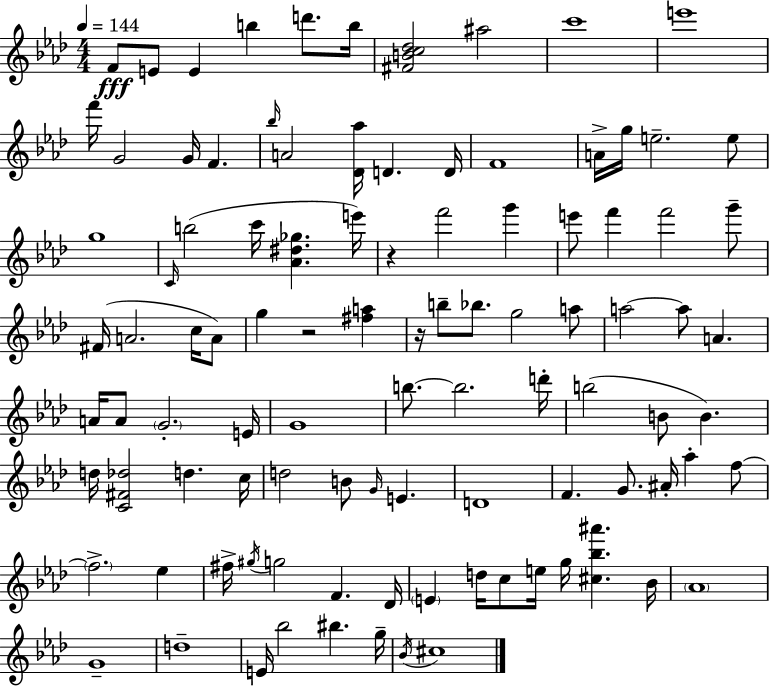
X:1
T:
M:4/4
L:1/8
Q:1/4=144
K:Ab
!fff!F =E =E2 =b2 =d'3/2 =b/2 | [^F=Bcd]4 ^a4 | c'8 | =e'8 |
f'/2 G4 G/2 F3 | {b/2} =A4 [D_a]/2 =D3 =D/2 | F8 | !accent!=A/2 g/2 !tenuto!=e6 =e |
g8 | {C/2} (=b4 c'/2 [A^d_g]3 =e'/2) | z2 f'4 g'2 | =e' f'2 f'4 !tenuto!g' |
(^F/2 =A6 c/2 =A) | g2 z4 [^f=a]2 | z/2 !tenuto!=b _b3/2 g4 =a | =a4- =a =A3 |
=A/2 =A .G6 =E/2 | G8 | =b3/2- =b6 .=d'/2 | (=b4 =B =B3) |
=d/2 [C^F_d]4 =d3 c/2 | =d4 =B {G/2} =E3 | =D8 | F3 G3/2 .^A/2 ._a2 f- |
!accent!f6 e2 | !accent!^f/2 {/^g/2} =g4 =F3 D/2 | =E2 =d/2 c =e/2 g/2 [^cb^a']3 B/2 | A8 |
!tenuto!G8 | !tenuto!=d8 | =E/2 b4 ^b3 !tenuto!g/2 | {/B/2} ^c8 |]